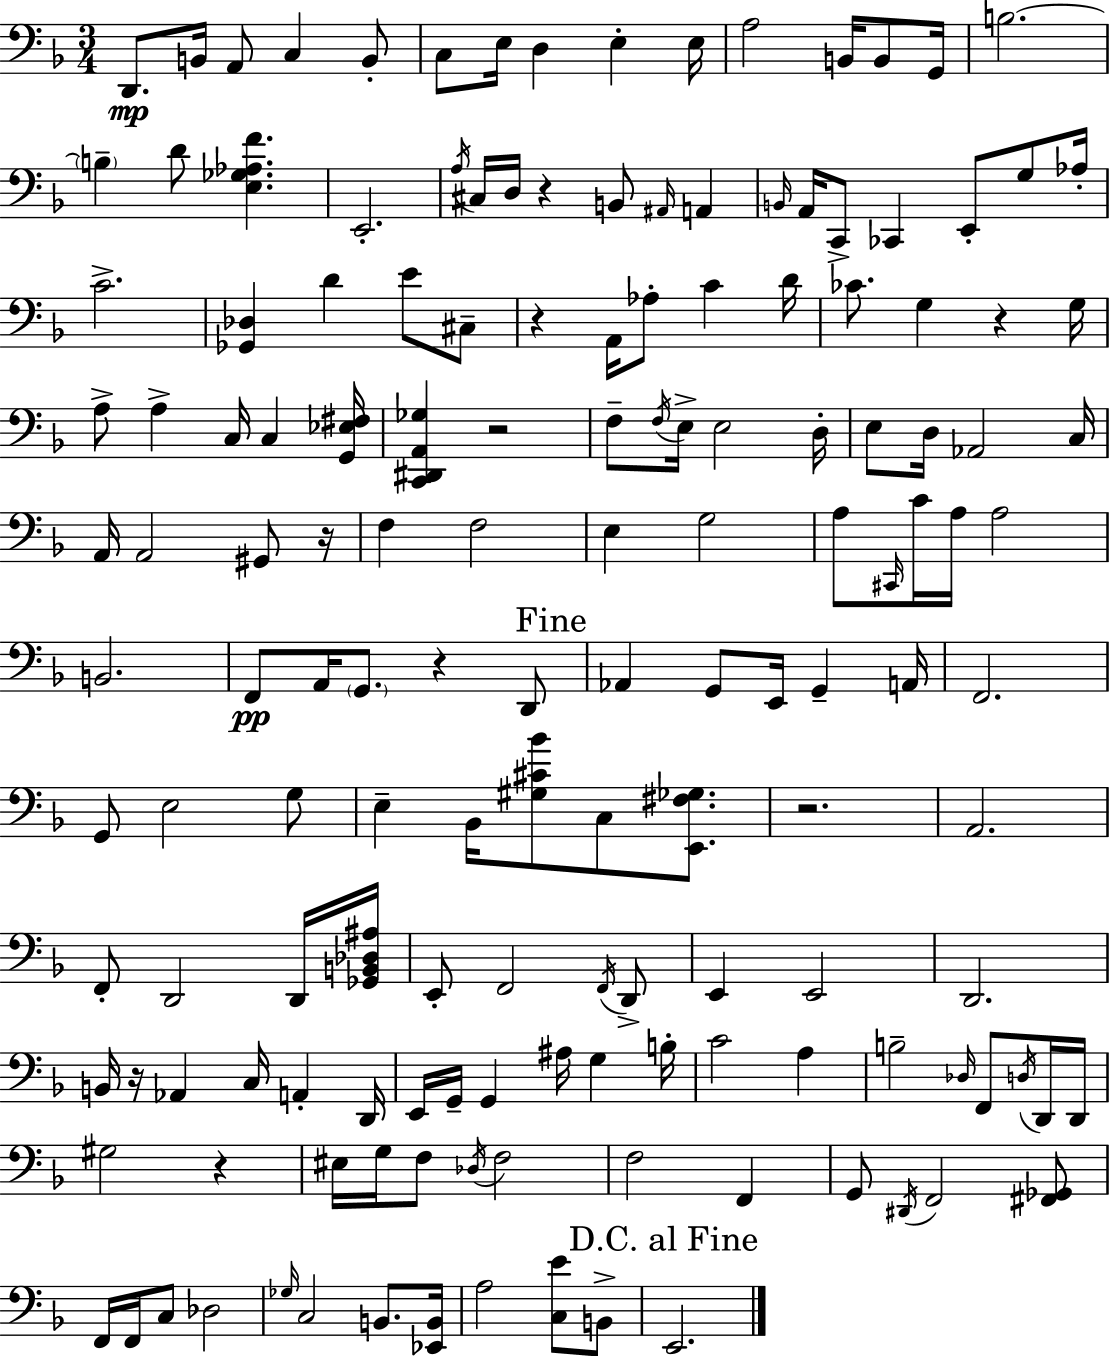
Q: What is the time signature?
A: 3/4